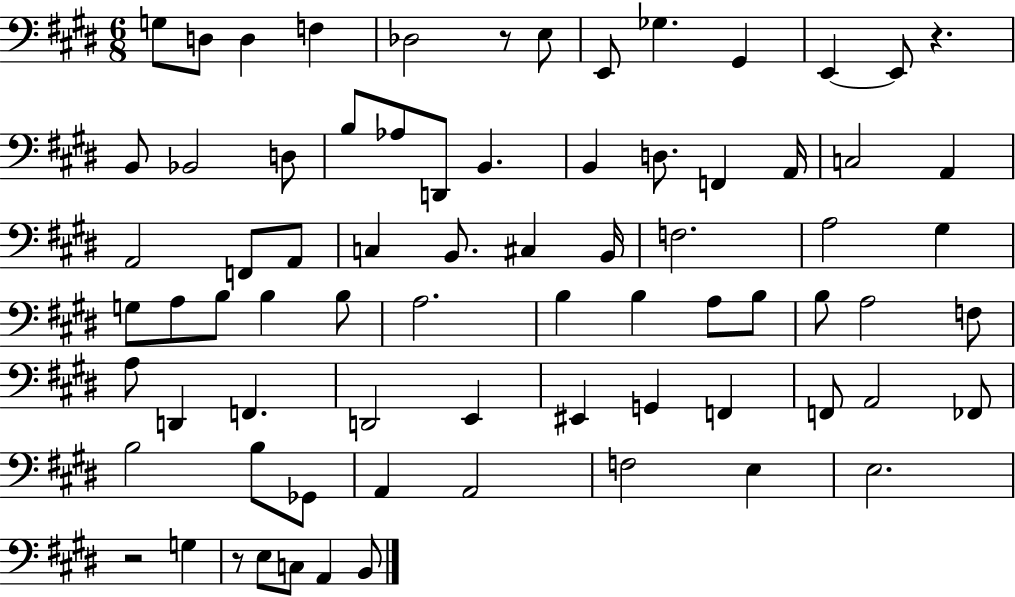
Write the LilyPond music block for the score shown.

{
  \clef bass
  \numericTimeSignature
  \time 6/8
  \key e \major
  g8 d8 d4 f4 | des2 r8 e8 | e,8 ges4. gis,4 | e,4~ e,8 r4. | \break b,8 bes,2 d8 | b8 aes8 d,8 b,4. | b,4 d8. f,4 a,16 | c2 a,4 | \break a,2 f,8 a,8 | c4 b,8. cis4 b,16 | f2. | a2 gis4 | \break g8 a8 b8 b4 b8 | a2. | b4 b4 a8 b8 | b8 a2 f8 | \break a8 d,4 f,4. | d,2 e,4 | eis,4 g,4 f,4 | f,8 a,2 fes,8 | \break b2 b8 ges,8 | a,4 a,2 | f2 e4 | e2. | \break r2 g4 | r8 e8 c8 a,4 b,8 | \bar "|."
}